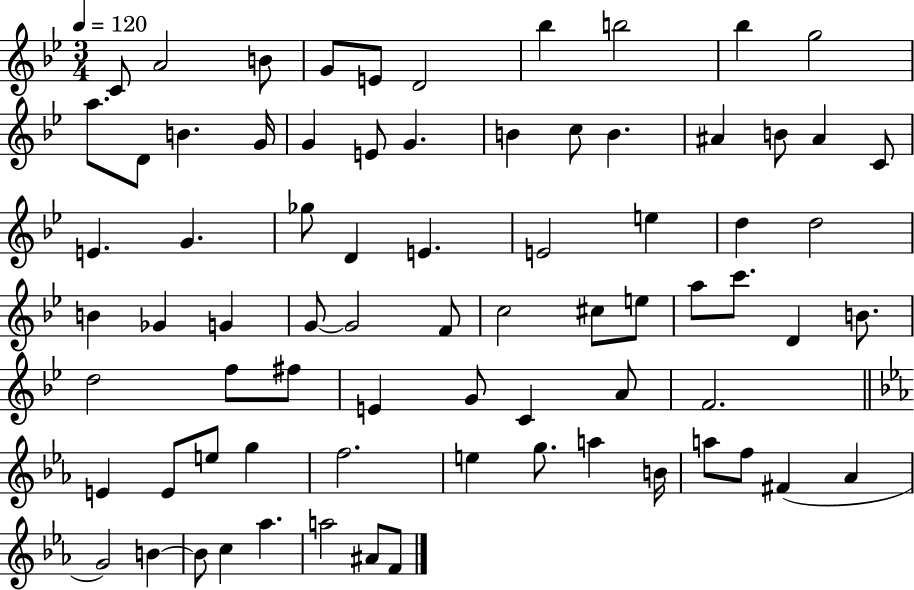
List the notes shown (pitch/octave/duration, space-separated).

C4/e A4/h B4/e G4/e E4/e D4/h Bb5/q B5/h Bb5/q G5/h A5/e. D4/e B4/q. G4/s G4/q E4/e G4/q. B4/q C5/e B4/q. A#4/q B4/e A#4/q C4/e E4/q. G4/q. Gb5/e D4/q E4/q. E4/h E5/q D5/q D5/h B4/q Gb4/q G4/q G4/e G4/h F4/e C5/h C#5/e E5/e A5/e C6/e. D4/q B4/e. D5/h F5/e F#5/e E4/q G4/e C4/q A4/e F4/h. E4/q E4/e E5/e G5/q F5/h. E5/q G5/e. A5/q B4/s A5/e F5/e F#4/q Ab4/q G4/h B4/q B4/e C5/q Ab5/q. A5/h A#4/e F4/e